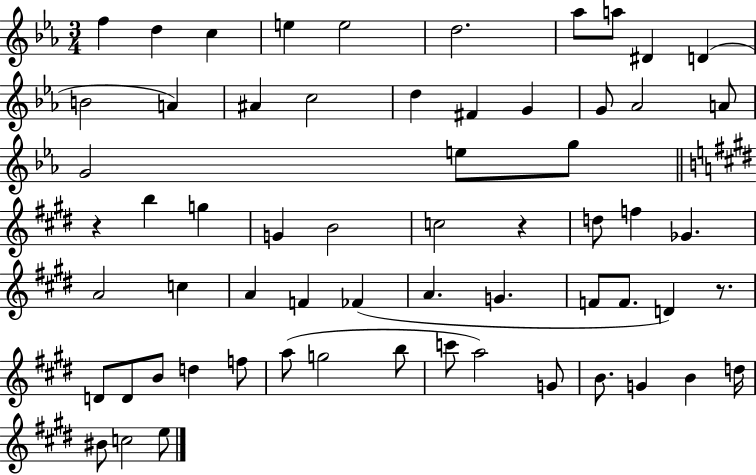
F5/q D5/q C5/q E5/q E5/h D5/h. Ab5/e A5/e D#4/q D4/q B4/h A4/q A#4/q C5/h D5/q F#4/q G4/q G4/e Ab4/h A4/e G4/h E5/e G5/e R/q B5/q G5/q G4/q B4/h C5/h R/q D5/e F5/q Gb4/q. A4/h C5/q A4/q F4/q Fb4/q A4/q. G4/q. F4/e F4/e. D4/q R/e. D4/e D4/e B4/e D5/q F5/e A5/e G5/h B5/e C6/e A5/h G4/e B4/e. G4/q B4/q D5/s B#4/e C5/h E5/e